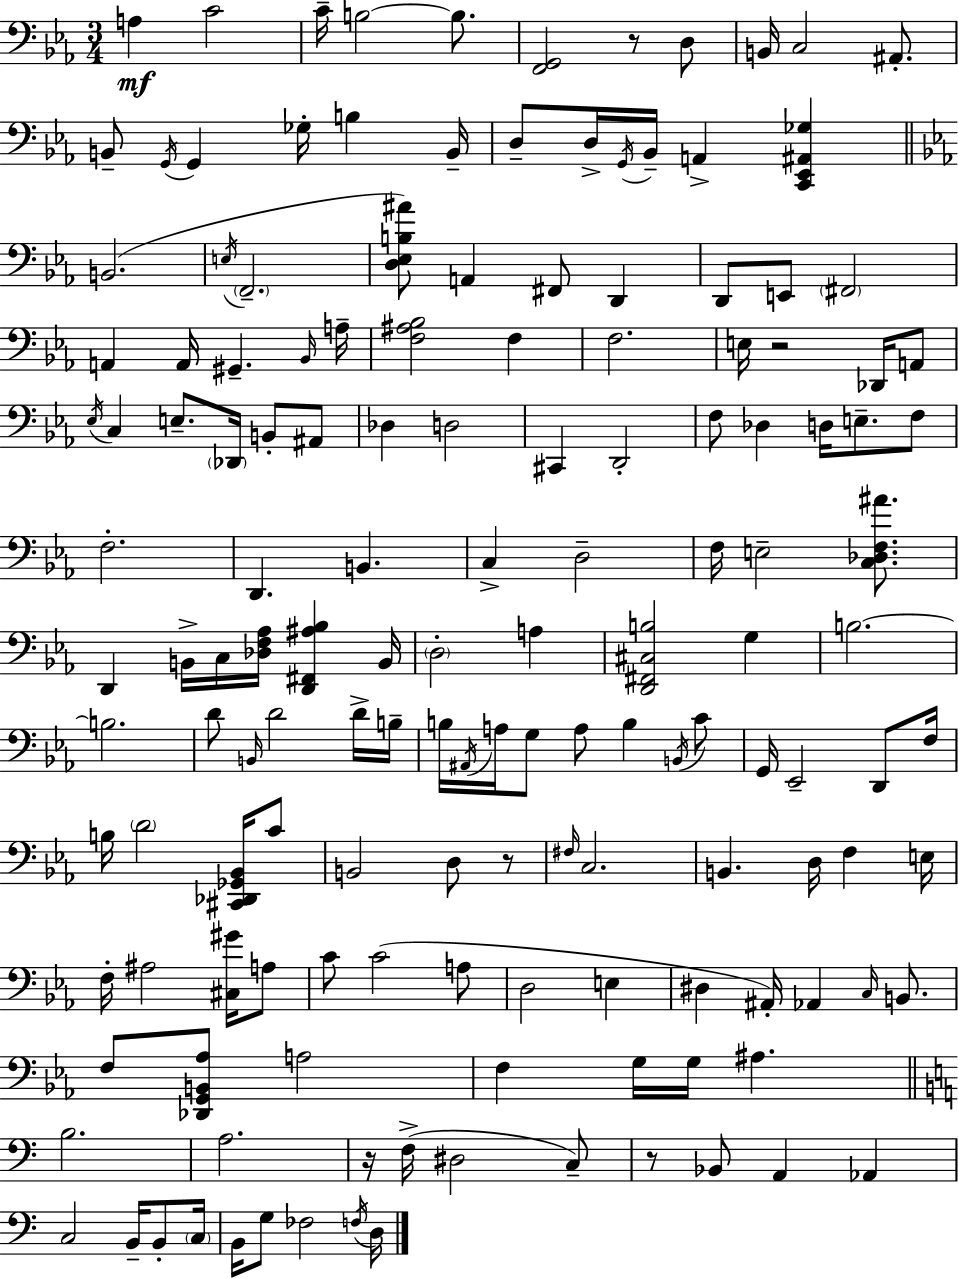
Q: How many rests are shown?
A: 5